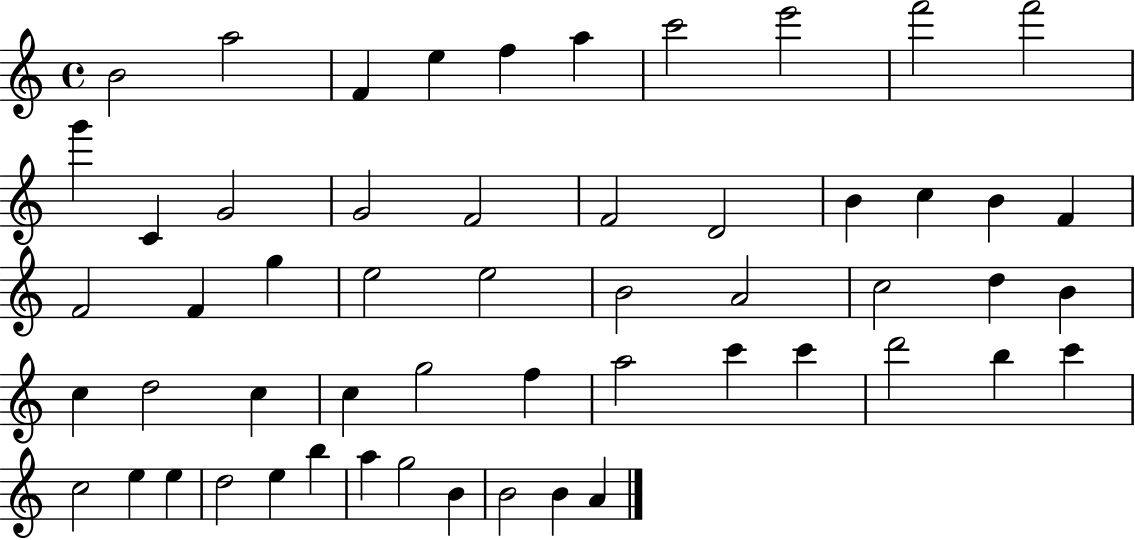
X:1
T:
M:C
L:1/8
K:C
B4 a4 | F2 e2 f2 a2 | c'4 e'4 | f'4 f'4 |
g'2 C2 G4 | G4 F4 | F4 D4 | B2 c2 B2 F2 |
F4 F2 g2 | e4 e4 | B4 A4 | c4 d2 B2 |
c2 d4 c2 | c2 g4 f2 | a4 c'2 c'2 | d'4 b2 c'2 |
c4 e2 e2 | d4 e2 b2 | a2 g4 B2 | B4 B2 A2 |]